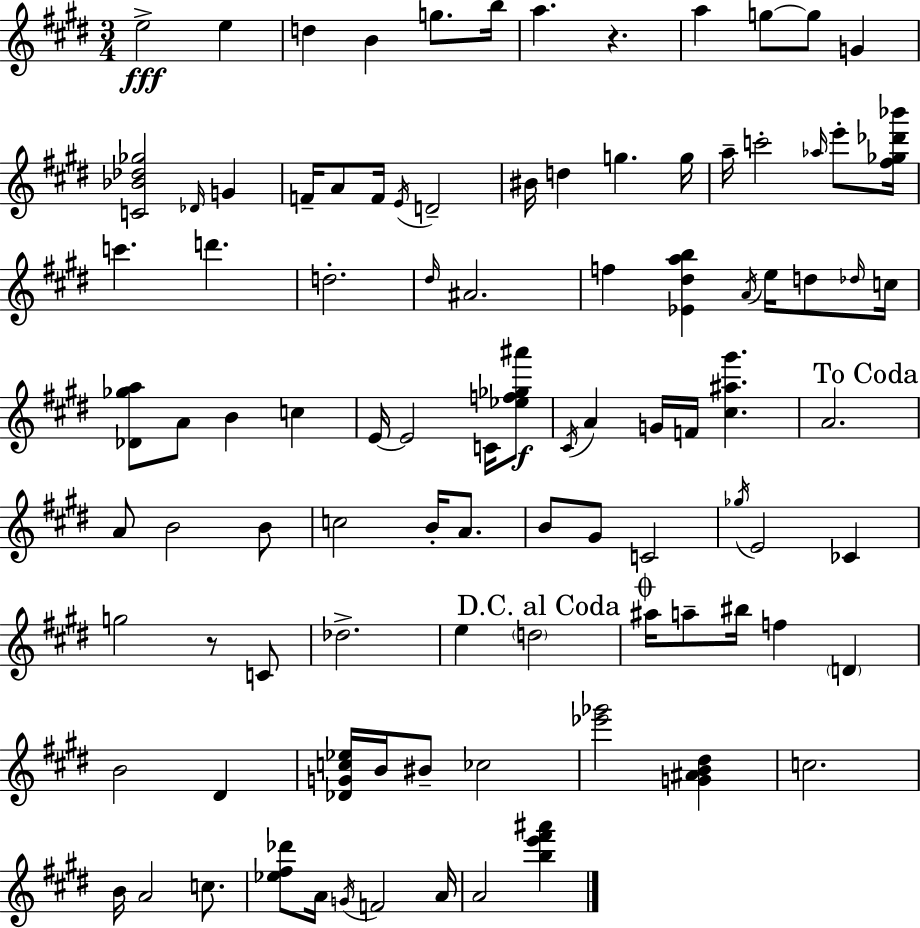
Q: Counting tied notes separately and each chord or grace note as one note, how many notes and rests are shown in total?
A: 97